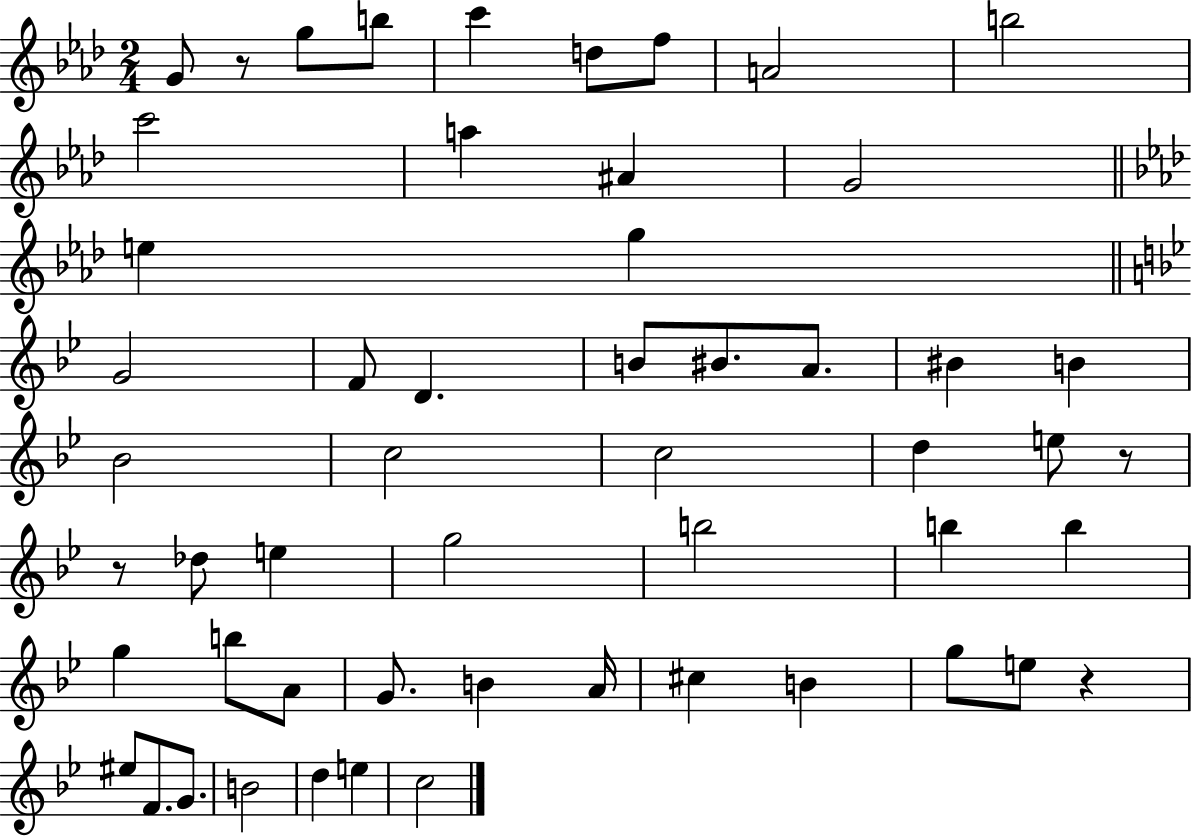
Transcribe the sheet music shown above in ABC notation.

X:1
T:
M:2/4
L:1/8
K:Ab
G z g =b | c'2 =d f | =A4 | =b4 |
c'4 | =a2 ^A2 | G4 ||
K:Ab
=e2 g2 ||
K:Bb
G4 | F D3 | =B ^B3/2 A3/2 | ^B2 =B2 |
B4 | c4 | c4 | d2 =e z |
z _d =e2 | g4 | =b4 | =b2 =b2 |
g2 =b A | G3/2 =B2 A/2 | ^c2 =B2 | g =e z2 |
^e F3/2 G3/2 | =B4 | d2 =e2 | c4 |]